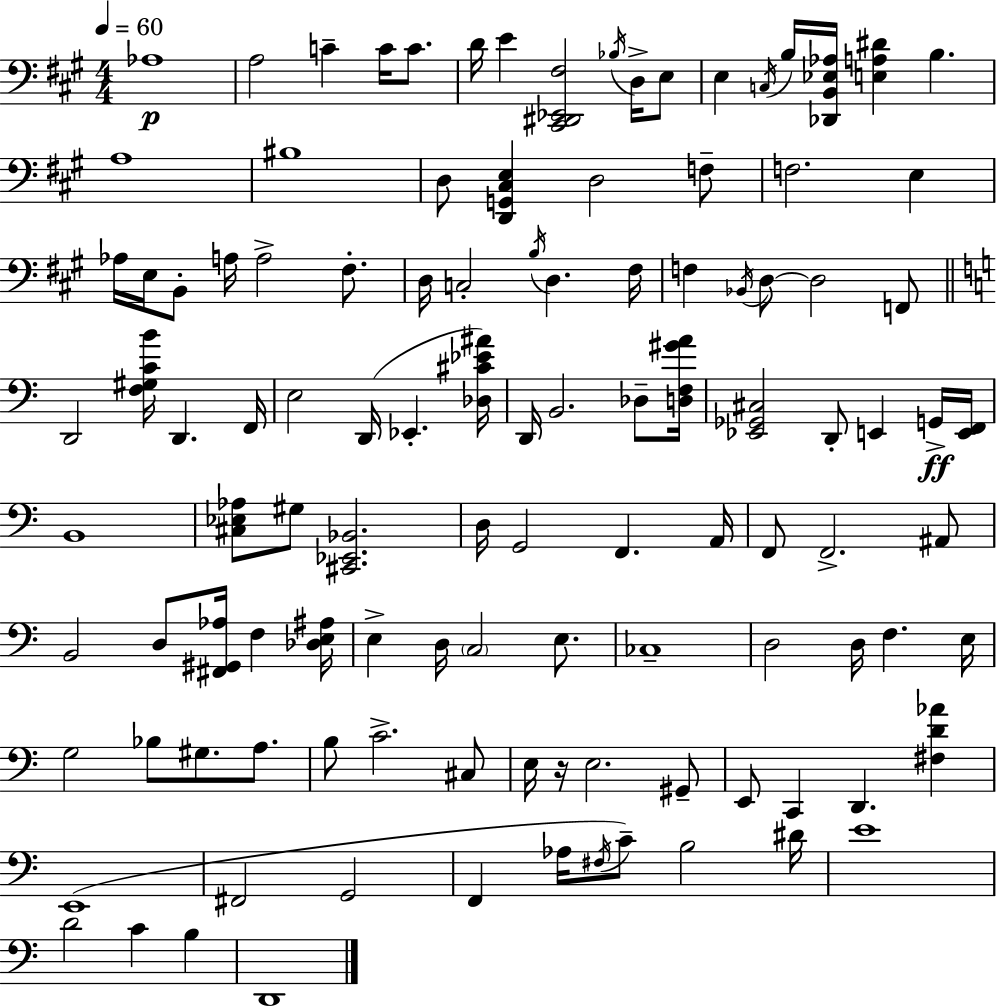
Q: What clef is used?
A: bass